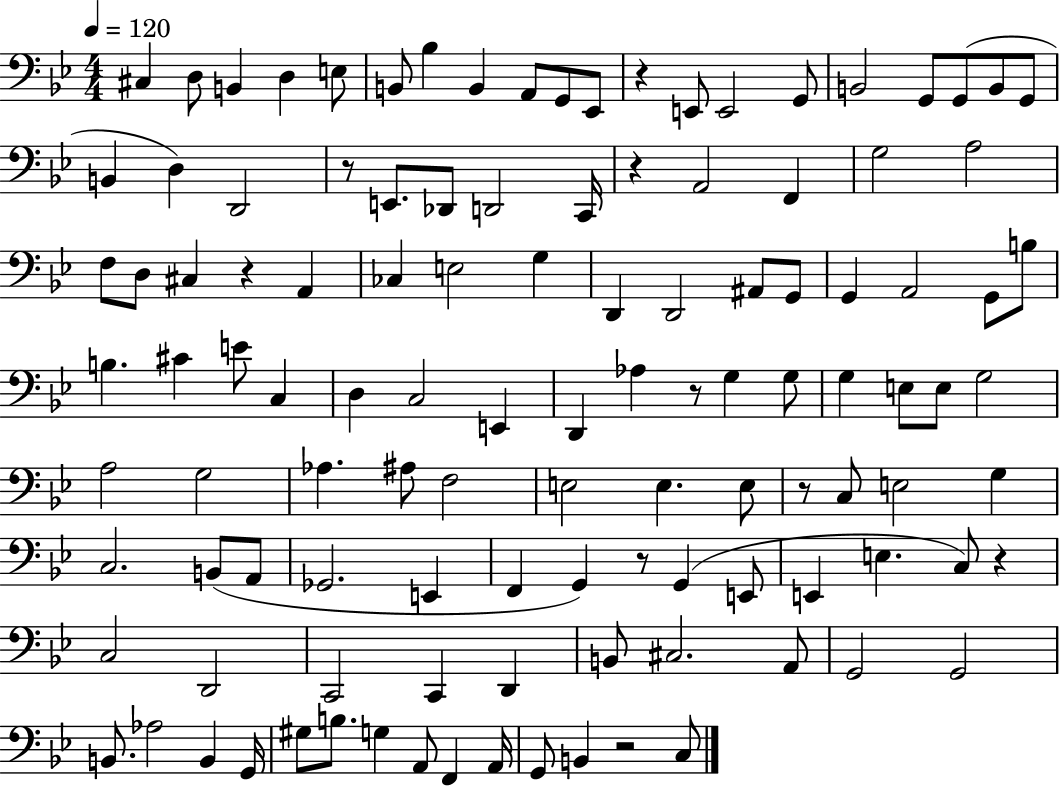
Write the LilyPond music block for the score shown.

{
  \clef bass
  \numericTimeSignature
  \time 4/4
  \key bes \major
  \tempo 4 = 120
  cis4 d8 b,4 d4 e8 | b,8 bes4 b,4 a,8 g,8 ees,8 | r4 e,8 e,2 g,8 | b,2 g,8 g,8( b,8 g,8 | \break b,4 d4) d,2 | r8 e,8. des,8 d,2 c,16 | r4 a,2 f,4 | g2 a2 | \break f8 d8 cis4 r4 a,4 | ces4 e2 g4 | d,4 d,2 ais,8 g,8 | g,4 a,2 g,8 b8 | \break b4. cis'4 e'8 c4 | d4 c2 e,4 | d,4 aes4 r8 g4 g8 | g4 e8 e8 g2 | \break a2 g2 | aes4. ais8 f2 | e2 e4. e8 | r8 c8 e2 g4 | \break c2. b,8( a,8 | ges,2. e,4 | f,4 g,4) r8 g,4( e,8 | e,4 e4. c8) r4 | \break c2 d,2 | c,2 c,4 d,4 | b,8 cis2. a,8 | g,2 g,2 | \break b,8. aes2 b,4 g,16 | gis8 b8. g4 a,8 f,4 a,16 | g,8 b,4 r2 c8 | \bar "|."
}